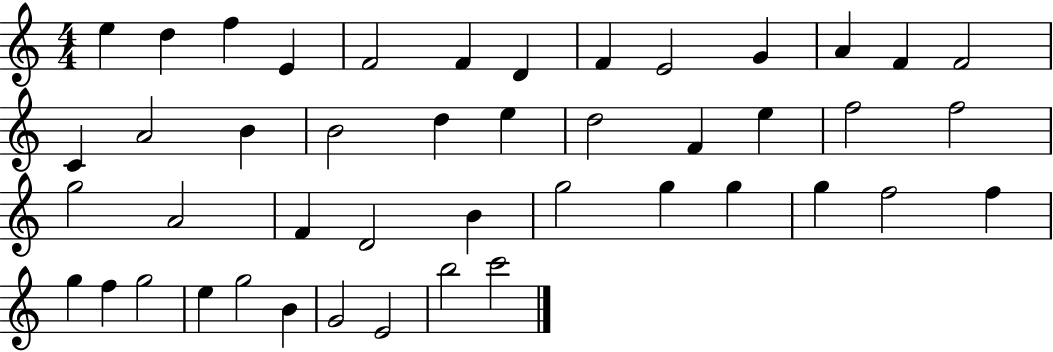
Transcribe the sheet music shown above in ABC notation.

X:1
T:
M:4/4
L:1/8
K:C
e2 d2 f2 E2 | F4 F2 D2 | F2 E4 G2 | A2 F2 F4 |
C2 A4 B2 | B4 d2 e2 | d4 F2 e2 | f4 f4 |
g4 A4 | F2 D4 B2 | g4 g2 g2 | g2 f4 f2 |
g2 f2 g4 | e2 g4 B2 | G4 E4 | b4 c'4 |]